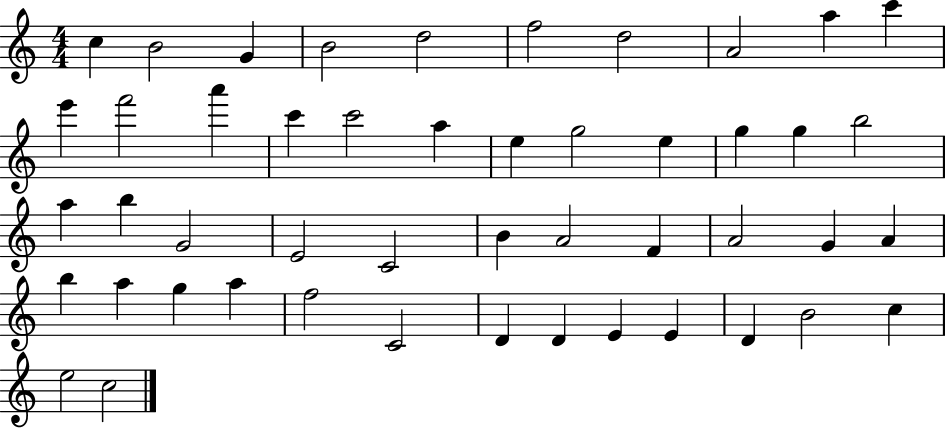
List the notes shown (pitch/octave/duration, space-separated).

C5/q B4/h G4/q B4/h D5/h F5/h D5/h A4/h A5/q C6/q E6/q F6/h A6/q C6/q C6/h A5/q E5/q G5/h E5/q G5/q G5/q B5/h A5/q B5/q G4/h E4/h C4/h B4/q A4/h F4/q A4/h G4/q A4/q B5/q A5/q G5/q A5/q F5/h C4/h D4/q D4/q E4/q E4/q D4/q B4/h C5/q E5/h C5/h